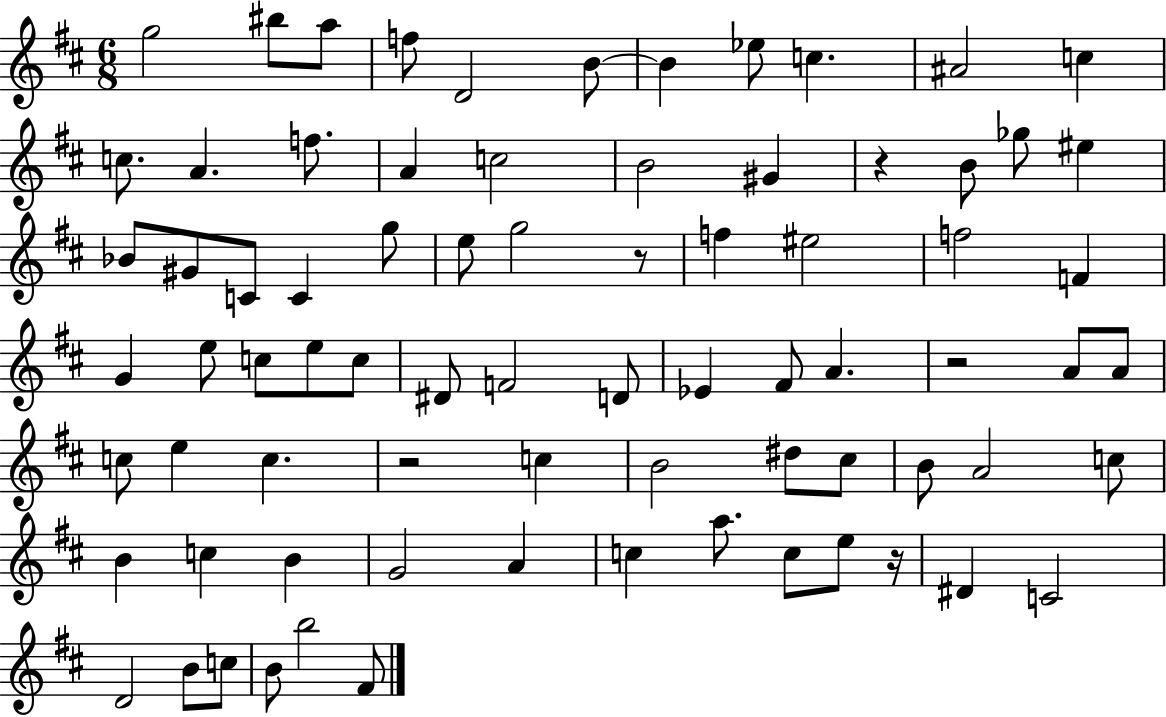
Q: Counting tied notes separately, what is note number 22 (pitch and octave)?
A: Bb4